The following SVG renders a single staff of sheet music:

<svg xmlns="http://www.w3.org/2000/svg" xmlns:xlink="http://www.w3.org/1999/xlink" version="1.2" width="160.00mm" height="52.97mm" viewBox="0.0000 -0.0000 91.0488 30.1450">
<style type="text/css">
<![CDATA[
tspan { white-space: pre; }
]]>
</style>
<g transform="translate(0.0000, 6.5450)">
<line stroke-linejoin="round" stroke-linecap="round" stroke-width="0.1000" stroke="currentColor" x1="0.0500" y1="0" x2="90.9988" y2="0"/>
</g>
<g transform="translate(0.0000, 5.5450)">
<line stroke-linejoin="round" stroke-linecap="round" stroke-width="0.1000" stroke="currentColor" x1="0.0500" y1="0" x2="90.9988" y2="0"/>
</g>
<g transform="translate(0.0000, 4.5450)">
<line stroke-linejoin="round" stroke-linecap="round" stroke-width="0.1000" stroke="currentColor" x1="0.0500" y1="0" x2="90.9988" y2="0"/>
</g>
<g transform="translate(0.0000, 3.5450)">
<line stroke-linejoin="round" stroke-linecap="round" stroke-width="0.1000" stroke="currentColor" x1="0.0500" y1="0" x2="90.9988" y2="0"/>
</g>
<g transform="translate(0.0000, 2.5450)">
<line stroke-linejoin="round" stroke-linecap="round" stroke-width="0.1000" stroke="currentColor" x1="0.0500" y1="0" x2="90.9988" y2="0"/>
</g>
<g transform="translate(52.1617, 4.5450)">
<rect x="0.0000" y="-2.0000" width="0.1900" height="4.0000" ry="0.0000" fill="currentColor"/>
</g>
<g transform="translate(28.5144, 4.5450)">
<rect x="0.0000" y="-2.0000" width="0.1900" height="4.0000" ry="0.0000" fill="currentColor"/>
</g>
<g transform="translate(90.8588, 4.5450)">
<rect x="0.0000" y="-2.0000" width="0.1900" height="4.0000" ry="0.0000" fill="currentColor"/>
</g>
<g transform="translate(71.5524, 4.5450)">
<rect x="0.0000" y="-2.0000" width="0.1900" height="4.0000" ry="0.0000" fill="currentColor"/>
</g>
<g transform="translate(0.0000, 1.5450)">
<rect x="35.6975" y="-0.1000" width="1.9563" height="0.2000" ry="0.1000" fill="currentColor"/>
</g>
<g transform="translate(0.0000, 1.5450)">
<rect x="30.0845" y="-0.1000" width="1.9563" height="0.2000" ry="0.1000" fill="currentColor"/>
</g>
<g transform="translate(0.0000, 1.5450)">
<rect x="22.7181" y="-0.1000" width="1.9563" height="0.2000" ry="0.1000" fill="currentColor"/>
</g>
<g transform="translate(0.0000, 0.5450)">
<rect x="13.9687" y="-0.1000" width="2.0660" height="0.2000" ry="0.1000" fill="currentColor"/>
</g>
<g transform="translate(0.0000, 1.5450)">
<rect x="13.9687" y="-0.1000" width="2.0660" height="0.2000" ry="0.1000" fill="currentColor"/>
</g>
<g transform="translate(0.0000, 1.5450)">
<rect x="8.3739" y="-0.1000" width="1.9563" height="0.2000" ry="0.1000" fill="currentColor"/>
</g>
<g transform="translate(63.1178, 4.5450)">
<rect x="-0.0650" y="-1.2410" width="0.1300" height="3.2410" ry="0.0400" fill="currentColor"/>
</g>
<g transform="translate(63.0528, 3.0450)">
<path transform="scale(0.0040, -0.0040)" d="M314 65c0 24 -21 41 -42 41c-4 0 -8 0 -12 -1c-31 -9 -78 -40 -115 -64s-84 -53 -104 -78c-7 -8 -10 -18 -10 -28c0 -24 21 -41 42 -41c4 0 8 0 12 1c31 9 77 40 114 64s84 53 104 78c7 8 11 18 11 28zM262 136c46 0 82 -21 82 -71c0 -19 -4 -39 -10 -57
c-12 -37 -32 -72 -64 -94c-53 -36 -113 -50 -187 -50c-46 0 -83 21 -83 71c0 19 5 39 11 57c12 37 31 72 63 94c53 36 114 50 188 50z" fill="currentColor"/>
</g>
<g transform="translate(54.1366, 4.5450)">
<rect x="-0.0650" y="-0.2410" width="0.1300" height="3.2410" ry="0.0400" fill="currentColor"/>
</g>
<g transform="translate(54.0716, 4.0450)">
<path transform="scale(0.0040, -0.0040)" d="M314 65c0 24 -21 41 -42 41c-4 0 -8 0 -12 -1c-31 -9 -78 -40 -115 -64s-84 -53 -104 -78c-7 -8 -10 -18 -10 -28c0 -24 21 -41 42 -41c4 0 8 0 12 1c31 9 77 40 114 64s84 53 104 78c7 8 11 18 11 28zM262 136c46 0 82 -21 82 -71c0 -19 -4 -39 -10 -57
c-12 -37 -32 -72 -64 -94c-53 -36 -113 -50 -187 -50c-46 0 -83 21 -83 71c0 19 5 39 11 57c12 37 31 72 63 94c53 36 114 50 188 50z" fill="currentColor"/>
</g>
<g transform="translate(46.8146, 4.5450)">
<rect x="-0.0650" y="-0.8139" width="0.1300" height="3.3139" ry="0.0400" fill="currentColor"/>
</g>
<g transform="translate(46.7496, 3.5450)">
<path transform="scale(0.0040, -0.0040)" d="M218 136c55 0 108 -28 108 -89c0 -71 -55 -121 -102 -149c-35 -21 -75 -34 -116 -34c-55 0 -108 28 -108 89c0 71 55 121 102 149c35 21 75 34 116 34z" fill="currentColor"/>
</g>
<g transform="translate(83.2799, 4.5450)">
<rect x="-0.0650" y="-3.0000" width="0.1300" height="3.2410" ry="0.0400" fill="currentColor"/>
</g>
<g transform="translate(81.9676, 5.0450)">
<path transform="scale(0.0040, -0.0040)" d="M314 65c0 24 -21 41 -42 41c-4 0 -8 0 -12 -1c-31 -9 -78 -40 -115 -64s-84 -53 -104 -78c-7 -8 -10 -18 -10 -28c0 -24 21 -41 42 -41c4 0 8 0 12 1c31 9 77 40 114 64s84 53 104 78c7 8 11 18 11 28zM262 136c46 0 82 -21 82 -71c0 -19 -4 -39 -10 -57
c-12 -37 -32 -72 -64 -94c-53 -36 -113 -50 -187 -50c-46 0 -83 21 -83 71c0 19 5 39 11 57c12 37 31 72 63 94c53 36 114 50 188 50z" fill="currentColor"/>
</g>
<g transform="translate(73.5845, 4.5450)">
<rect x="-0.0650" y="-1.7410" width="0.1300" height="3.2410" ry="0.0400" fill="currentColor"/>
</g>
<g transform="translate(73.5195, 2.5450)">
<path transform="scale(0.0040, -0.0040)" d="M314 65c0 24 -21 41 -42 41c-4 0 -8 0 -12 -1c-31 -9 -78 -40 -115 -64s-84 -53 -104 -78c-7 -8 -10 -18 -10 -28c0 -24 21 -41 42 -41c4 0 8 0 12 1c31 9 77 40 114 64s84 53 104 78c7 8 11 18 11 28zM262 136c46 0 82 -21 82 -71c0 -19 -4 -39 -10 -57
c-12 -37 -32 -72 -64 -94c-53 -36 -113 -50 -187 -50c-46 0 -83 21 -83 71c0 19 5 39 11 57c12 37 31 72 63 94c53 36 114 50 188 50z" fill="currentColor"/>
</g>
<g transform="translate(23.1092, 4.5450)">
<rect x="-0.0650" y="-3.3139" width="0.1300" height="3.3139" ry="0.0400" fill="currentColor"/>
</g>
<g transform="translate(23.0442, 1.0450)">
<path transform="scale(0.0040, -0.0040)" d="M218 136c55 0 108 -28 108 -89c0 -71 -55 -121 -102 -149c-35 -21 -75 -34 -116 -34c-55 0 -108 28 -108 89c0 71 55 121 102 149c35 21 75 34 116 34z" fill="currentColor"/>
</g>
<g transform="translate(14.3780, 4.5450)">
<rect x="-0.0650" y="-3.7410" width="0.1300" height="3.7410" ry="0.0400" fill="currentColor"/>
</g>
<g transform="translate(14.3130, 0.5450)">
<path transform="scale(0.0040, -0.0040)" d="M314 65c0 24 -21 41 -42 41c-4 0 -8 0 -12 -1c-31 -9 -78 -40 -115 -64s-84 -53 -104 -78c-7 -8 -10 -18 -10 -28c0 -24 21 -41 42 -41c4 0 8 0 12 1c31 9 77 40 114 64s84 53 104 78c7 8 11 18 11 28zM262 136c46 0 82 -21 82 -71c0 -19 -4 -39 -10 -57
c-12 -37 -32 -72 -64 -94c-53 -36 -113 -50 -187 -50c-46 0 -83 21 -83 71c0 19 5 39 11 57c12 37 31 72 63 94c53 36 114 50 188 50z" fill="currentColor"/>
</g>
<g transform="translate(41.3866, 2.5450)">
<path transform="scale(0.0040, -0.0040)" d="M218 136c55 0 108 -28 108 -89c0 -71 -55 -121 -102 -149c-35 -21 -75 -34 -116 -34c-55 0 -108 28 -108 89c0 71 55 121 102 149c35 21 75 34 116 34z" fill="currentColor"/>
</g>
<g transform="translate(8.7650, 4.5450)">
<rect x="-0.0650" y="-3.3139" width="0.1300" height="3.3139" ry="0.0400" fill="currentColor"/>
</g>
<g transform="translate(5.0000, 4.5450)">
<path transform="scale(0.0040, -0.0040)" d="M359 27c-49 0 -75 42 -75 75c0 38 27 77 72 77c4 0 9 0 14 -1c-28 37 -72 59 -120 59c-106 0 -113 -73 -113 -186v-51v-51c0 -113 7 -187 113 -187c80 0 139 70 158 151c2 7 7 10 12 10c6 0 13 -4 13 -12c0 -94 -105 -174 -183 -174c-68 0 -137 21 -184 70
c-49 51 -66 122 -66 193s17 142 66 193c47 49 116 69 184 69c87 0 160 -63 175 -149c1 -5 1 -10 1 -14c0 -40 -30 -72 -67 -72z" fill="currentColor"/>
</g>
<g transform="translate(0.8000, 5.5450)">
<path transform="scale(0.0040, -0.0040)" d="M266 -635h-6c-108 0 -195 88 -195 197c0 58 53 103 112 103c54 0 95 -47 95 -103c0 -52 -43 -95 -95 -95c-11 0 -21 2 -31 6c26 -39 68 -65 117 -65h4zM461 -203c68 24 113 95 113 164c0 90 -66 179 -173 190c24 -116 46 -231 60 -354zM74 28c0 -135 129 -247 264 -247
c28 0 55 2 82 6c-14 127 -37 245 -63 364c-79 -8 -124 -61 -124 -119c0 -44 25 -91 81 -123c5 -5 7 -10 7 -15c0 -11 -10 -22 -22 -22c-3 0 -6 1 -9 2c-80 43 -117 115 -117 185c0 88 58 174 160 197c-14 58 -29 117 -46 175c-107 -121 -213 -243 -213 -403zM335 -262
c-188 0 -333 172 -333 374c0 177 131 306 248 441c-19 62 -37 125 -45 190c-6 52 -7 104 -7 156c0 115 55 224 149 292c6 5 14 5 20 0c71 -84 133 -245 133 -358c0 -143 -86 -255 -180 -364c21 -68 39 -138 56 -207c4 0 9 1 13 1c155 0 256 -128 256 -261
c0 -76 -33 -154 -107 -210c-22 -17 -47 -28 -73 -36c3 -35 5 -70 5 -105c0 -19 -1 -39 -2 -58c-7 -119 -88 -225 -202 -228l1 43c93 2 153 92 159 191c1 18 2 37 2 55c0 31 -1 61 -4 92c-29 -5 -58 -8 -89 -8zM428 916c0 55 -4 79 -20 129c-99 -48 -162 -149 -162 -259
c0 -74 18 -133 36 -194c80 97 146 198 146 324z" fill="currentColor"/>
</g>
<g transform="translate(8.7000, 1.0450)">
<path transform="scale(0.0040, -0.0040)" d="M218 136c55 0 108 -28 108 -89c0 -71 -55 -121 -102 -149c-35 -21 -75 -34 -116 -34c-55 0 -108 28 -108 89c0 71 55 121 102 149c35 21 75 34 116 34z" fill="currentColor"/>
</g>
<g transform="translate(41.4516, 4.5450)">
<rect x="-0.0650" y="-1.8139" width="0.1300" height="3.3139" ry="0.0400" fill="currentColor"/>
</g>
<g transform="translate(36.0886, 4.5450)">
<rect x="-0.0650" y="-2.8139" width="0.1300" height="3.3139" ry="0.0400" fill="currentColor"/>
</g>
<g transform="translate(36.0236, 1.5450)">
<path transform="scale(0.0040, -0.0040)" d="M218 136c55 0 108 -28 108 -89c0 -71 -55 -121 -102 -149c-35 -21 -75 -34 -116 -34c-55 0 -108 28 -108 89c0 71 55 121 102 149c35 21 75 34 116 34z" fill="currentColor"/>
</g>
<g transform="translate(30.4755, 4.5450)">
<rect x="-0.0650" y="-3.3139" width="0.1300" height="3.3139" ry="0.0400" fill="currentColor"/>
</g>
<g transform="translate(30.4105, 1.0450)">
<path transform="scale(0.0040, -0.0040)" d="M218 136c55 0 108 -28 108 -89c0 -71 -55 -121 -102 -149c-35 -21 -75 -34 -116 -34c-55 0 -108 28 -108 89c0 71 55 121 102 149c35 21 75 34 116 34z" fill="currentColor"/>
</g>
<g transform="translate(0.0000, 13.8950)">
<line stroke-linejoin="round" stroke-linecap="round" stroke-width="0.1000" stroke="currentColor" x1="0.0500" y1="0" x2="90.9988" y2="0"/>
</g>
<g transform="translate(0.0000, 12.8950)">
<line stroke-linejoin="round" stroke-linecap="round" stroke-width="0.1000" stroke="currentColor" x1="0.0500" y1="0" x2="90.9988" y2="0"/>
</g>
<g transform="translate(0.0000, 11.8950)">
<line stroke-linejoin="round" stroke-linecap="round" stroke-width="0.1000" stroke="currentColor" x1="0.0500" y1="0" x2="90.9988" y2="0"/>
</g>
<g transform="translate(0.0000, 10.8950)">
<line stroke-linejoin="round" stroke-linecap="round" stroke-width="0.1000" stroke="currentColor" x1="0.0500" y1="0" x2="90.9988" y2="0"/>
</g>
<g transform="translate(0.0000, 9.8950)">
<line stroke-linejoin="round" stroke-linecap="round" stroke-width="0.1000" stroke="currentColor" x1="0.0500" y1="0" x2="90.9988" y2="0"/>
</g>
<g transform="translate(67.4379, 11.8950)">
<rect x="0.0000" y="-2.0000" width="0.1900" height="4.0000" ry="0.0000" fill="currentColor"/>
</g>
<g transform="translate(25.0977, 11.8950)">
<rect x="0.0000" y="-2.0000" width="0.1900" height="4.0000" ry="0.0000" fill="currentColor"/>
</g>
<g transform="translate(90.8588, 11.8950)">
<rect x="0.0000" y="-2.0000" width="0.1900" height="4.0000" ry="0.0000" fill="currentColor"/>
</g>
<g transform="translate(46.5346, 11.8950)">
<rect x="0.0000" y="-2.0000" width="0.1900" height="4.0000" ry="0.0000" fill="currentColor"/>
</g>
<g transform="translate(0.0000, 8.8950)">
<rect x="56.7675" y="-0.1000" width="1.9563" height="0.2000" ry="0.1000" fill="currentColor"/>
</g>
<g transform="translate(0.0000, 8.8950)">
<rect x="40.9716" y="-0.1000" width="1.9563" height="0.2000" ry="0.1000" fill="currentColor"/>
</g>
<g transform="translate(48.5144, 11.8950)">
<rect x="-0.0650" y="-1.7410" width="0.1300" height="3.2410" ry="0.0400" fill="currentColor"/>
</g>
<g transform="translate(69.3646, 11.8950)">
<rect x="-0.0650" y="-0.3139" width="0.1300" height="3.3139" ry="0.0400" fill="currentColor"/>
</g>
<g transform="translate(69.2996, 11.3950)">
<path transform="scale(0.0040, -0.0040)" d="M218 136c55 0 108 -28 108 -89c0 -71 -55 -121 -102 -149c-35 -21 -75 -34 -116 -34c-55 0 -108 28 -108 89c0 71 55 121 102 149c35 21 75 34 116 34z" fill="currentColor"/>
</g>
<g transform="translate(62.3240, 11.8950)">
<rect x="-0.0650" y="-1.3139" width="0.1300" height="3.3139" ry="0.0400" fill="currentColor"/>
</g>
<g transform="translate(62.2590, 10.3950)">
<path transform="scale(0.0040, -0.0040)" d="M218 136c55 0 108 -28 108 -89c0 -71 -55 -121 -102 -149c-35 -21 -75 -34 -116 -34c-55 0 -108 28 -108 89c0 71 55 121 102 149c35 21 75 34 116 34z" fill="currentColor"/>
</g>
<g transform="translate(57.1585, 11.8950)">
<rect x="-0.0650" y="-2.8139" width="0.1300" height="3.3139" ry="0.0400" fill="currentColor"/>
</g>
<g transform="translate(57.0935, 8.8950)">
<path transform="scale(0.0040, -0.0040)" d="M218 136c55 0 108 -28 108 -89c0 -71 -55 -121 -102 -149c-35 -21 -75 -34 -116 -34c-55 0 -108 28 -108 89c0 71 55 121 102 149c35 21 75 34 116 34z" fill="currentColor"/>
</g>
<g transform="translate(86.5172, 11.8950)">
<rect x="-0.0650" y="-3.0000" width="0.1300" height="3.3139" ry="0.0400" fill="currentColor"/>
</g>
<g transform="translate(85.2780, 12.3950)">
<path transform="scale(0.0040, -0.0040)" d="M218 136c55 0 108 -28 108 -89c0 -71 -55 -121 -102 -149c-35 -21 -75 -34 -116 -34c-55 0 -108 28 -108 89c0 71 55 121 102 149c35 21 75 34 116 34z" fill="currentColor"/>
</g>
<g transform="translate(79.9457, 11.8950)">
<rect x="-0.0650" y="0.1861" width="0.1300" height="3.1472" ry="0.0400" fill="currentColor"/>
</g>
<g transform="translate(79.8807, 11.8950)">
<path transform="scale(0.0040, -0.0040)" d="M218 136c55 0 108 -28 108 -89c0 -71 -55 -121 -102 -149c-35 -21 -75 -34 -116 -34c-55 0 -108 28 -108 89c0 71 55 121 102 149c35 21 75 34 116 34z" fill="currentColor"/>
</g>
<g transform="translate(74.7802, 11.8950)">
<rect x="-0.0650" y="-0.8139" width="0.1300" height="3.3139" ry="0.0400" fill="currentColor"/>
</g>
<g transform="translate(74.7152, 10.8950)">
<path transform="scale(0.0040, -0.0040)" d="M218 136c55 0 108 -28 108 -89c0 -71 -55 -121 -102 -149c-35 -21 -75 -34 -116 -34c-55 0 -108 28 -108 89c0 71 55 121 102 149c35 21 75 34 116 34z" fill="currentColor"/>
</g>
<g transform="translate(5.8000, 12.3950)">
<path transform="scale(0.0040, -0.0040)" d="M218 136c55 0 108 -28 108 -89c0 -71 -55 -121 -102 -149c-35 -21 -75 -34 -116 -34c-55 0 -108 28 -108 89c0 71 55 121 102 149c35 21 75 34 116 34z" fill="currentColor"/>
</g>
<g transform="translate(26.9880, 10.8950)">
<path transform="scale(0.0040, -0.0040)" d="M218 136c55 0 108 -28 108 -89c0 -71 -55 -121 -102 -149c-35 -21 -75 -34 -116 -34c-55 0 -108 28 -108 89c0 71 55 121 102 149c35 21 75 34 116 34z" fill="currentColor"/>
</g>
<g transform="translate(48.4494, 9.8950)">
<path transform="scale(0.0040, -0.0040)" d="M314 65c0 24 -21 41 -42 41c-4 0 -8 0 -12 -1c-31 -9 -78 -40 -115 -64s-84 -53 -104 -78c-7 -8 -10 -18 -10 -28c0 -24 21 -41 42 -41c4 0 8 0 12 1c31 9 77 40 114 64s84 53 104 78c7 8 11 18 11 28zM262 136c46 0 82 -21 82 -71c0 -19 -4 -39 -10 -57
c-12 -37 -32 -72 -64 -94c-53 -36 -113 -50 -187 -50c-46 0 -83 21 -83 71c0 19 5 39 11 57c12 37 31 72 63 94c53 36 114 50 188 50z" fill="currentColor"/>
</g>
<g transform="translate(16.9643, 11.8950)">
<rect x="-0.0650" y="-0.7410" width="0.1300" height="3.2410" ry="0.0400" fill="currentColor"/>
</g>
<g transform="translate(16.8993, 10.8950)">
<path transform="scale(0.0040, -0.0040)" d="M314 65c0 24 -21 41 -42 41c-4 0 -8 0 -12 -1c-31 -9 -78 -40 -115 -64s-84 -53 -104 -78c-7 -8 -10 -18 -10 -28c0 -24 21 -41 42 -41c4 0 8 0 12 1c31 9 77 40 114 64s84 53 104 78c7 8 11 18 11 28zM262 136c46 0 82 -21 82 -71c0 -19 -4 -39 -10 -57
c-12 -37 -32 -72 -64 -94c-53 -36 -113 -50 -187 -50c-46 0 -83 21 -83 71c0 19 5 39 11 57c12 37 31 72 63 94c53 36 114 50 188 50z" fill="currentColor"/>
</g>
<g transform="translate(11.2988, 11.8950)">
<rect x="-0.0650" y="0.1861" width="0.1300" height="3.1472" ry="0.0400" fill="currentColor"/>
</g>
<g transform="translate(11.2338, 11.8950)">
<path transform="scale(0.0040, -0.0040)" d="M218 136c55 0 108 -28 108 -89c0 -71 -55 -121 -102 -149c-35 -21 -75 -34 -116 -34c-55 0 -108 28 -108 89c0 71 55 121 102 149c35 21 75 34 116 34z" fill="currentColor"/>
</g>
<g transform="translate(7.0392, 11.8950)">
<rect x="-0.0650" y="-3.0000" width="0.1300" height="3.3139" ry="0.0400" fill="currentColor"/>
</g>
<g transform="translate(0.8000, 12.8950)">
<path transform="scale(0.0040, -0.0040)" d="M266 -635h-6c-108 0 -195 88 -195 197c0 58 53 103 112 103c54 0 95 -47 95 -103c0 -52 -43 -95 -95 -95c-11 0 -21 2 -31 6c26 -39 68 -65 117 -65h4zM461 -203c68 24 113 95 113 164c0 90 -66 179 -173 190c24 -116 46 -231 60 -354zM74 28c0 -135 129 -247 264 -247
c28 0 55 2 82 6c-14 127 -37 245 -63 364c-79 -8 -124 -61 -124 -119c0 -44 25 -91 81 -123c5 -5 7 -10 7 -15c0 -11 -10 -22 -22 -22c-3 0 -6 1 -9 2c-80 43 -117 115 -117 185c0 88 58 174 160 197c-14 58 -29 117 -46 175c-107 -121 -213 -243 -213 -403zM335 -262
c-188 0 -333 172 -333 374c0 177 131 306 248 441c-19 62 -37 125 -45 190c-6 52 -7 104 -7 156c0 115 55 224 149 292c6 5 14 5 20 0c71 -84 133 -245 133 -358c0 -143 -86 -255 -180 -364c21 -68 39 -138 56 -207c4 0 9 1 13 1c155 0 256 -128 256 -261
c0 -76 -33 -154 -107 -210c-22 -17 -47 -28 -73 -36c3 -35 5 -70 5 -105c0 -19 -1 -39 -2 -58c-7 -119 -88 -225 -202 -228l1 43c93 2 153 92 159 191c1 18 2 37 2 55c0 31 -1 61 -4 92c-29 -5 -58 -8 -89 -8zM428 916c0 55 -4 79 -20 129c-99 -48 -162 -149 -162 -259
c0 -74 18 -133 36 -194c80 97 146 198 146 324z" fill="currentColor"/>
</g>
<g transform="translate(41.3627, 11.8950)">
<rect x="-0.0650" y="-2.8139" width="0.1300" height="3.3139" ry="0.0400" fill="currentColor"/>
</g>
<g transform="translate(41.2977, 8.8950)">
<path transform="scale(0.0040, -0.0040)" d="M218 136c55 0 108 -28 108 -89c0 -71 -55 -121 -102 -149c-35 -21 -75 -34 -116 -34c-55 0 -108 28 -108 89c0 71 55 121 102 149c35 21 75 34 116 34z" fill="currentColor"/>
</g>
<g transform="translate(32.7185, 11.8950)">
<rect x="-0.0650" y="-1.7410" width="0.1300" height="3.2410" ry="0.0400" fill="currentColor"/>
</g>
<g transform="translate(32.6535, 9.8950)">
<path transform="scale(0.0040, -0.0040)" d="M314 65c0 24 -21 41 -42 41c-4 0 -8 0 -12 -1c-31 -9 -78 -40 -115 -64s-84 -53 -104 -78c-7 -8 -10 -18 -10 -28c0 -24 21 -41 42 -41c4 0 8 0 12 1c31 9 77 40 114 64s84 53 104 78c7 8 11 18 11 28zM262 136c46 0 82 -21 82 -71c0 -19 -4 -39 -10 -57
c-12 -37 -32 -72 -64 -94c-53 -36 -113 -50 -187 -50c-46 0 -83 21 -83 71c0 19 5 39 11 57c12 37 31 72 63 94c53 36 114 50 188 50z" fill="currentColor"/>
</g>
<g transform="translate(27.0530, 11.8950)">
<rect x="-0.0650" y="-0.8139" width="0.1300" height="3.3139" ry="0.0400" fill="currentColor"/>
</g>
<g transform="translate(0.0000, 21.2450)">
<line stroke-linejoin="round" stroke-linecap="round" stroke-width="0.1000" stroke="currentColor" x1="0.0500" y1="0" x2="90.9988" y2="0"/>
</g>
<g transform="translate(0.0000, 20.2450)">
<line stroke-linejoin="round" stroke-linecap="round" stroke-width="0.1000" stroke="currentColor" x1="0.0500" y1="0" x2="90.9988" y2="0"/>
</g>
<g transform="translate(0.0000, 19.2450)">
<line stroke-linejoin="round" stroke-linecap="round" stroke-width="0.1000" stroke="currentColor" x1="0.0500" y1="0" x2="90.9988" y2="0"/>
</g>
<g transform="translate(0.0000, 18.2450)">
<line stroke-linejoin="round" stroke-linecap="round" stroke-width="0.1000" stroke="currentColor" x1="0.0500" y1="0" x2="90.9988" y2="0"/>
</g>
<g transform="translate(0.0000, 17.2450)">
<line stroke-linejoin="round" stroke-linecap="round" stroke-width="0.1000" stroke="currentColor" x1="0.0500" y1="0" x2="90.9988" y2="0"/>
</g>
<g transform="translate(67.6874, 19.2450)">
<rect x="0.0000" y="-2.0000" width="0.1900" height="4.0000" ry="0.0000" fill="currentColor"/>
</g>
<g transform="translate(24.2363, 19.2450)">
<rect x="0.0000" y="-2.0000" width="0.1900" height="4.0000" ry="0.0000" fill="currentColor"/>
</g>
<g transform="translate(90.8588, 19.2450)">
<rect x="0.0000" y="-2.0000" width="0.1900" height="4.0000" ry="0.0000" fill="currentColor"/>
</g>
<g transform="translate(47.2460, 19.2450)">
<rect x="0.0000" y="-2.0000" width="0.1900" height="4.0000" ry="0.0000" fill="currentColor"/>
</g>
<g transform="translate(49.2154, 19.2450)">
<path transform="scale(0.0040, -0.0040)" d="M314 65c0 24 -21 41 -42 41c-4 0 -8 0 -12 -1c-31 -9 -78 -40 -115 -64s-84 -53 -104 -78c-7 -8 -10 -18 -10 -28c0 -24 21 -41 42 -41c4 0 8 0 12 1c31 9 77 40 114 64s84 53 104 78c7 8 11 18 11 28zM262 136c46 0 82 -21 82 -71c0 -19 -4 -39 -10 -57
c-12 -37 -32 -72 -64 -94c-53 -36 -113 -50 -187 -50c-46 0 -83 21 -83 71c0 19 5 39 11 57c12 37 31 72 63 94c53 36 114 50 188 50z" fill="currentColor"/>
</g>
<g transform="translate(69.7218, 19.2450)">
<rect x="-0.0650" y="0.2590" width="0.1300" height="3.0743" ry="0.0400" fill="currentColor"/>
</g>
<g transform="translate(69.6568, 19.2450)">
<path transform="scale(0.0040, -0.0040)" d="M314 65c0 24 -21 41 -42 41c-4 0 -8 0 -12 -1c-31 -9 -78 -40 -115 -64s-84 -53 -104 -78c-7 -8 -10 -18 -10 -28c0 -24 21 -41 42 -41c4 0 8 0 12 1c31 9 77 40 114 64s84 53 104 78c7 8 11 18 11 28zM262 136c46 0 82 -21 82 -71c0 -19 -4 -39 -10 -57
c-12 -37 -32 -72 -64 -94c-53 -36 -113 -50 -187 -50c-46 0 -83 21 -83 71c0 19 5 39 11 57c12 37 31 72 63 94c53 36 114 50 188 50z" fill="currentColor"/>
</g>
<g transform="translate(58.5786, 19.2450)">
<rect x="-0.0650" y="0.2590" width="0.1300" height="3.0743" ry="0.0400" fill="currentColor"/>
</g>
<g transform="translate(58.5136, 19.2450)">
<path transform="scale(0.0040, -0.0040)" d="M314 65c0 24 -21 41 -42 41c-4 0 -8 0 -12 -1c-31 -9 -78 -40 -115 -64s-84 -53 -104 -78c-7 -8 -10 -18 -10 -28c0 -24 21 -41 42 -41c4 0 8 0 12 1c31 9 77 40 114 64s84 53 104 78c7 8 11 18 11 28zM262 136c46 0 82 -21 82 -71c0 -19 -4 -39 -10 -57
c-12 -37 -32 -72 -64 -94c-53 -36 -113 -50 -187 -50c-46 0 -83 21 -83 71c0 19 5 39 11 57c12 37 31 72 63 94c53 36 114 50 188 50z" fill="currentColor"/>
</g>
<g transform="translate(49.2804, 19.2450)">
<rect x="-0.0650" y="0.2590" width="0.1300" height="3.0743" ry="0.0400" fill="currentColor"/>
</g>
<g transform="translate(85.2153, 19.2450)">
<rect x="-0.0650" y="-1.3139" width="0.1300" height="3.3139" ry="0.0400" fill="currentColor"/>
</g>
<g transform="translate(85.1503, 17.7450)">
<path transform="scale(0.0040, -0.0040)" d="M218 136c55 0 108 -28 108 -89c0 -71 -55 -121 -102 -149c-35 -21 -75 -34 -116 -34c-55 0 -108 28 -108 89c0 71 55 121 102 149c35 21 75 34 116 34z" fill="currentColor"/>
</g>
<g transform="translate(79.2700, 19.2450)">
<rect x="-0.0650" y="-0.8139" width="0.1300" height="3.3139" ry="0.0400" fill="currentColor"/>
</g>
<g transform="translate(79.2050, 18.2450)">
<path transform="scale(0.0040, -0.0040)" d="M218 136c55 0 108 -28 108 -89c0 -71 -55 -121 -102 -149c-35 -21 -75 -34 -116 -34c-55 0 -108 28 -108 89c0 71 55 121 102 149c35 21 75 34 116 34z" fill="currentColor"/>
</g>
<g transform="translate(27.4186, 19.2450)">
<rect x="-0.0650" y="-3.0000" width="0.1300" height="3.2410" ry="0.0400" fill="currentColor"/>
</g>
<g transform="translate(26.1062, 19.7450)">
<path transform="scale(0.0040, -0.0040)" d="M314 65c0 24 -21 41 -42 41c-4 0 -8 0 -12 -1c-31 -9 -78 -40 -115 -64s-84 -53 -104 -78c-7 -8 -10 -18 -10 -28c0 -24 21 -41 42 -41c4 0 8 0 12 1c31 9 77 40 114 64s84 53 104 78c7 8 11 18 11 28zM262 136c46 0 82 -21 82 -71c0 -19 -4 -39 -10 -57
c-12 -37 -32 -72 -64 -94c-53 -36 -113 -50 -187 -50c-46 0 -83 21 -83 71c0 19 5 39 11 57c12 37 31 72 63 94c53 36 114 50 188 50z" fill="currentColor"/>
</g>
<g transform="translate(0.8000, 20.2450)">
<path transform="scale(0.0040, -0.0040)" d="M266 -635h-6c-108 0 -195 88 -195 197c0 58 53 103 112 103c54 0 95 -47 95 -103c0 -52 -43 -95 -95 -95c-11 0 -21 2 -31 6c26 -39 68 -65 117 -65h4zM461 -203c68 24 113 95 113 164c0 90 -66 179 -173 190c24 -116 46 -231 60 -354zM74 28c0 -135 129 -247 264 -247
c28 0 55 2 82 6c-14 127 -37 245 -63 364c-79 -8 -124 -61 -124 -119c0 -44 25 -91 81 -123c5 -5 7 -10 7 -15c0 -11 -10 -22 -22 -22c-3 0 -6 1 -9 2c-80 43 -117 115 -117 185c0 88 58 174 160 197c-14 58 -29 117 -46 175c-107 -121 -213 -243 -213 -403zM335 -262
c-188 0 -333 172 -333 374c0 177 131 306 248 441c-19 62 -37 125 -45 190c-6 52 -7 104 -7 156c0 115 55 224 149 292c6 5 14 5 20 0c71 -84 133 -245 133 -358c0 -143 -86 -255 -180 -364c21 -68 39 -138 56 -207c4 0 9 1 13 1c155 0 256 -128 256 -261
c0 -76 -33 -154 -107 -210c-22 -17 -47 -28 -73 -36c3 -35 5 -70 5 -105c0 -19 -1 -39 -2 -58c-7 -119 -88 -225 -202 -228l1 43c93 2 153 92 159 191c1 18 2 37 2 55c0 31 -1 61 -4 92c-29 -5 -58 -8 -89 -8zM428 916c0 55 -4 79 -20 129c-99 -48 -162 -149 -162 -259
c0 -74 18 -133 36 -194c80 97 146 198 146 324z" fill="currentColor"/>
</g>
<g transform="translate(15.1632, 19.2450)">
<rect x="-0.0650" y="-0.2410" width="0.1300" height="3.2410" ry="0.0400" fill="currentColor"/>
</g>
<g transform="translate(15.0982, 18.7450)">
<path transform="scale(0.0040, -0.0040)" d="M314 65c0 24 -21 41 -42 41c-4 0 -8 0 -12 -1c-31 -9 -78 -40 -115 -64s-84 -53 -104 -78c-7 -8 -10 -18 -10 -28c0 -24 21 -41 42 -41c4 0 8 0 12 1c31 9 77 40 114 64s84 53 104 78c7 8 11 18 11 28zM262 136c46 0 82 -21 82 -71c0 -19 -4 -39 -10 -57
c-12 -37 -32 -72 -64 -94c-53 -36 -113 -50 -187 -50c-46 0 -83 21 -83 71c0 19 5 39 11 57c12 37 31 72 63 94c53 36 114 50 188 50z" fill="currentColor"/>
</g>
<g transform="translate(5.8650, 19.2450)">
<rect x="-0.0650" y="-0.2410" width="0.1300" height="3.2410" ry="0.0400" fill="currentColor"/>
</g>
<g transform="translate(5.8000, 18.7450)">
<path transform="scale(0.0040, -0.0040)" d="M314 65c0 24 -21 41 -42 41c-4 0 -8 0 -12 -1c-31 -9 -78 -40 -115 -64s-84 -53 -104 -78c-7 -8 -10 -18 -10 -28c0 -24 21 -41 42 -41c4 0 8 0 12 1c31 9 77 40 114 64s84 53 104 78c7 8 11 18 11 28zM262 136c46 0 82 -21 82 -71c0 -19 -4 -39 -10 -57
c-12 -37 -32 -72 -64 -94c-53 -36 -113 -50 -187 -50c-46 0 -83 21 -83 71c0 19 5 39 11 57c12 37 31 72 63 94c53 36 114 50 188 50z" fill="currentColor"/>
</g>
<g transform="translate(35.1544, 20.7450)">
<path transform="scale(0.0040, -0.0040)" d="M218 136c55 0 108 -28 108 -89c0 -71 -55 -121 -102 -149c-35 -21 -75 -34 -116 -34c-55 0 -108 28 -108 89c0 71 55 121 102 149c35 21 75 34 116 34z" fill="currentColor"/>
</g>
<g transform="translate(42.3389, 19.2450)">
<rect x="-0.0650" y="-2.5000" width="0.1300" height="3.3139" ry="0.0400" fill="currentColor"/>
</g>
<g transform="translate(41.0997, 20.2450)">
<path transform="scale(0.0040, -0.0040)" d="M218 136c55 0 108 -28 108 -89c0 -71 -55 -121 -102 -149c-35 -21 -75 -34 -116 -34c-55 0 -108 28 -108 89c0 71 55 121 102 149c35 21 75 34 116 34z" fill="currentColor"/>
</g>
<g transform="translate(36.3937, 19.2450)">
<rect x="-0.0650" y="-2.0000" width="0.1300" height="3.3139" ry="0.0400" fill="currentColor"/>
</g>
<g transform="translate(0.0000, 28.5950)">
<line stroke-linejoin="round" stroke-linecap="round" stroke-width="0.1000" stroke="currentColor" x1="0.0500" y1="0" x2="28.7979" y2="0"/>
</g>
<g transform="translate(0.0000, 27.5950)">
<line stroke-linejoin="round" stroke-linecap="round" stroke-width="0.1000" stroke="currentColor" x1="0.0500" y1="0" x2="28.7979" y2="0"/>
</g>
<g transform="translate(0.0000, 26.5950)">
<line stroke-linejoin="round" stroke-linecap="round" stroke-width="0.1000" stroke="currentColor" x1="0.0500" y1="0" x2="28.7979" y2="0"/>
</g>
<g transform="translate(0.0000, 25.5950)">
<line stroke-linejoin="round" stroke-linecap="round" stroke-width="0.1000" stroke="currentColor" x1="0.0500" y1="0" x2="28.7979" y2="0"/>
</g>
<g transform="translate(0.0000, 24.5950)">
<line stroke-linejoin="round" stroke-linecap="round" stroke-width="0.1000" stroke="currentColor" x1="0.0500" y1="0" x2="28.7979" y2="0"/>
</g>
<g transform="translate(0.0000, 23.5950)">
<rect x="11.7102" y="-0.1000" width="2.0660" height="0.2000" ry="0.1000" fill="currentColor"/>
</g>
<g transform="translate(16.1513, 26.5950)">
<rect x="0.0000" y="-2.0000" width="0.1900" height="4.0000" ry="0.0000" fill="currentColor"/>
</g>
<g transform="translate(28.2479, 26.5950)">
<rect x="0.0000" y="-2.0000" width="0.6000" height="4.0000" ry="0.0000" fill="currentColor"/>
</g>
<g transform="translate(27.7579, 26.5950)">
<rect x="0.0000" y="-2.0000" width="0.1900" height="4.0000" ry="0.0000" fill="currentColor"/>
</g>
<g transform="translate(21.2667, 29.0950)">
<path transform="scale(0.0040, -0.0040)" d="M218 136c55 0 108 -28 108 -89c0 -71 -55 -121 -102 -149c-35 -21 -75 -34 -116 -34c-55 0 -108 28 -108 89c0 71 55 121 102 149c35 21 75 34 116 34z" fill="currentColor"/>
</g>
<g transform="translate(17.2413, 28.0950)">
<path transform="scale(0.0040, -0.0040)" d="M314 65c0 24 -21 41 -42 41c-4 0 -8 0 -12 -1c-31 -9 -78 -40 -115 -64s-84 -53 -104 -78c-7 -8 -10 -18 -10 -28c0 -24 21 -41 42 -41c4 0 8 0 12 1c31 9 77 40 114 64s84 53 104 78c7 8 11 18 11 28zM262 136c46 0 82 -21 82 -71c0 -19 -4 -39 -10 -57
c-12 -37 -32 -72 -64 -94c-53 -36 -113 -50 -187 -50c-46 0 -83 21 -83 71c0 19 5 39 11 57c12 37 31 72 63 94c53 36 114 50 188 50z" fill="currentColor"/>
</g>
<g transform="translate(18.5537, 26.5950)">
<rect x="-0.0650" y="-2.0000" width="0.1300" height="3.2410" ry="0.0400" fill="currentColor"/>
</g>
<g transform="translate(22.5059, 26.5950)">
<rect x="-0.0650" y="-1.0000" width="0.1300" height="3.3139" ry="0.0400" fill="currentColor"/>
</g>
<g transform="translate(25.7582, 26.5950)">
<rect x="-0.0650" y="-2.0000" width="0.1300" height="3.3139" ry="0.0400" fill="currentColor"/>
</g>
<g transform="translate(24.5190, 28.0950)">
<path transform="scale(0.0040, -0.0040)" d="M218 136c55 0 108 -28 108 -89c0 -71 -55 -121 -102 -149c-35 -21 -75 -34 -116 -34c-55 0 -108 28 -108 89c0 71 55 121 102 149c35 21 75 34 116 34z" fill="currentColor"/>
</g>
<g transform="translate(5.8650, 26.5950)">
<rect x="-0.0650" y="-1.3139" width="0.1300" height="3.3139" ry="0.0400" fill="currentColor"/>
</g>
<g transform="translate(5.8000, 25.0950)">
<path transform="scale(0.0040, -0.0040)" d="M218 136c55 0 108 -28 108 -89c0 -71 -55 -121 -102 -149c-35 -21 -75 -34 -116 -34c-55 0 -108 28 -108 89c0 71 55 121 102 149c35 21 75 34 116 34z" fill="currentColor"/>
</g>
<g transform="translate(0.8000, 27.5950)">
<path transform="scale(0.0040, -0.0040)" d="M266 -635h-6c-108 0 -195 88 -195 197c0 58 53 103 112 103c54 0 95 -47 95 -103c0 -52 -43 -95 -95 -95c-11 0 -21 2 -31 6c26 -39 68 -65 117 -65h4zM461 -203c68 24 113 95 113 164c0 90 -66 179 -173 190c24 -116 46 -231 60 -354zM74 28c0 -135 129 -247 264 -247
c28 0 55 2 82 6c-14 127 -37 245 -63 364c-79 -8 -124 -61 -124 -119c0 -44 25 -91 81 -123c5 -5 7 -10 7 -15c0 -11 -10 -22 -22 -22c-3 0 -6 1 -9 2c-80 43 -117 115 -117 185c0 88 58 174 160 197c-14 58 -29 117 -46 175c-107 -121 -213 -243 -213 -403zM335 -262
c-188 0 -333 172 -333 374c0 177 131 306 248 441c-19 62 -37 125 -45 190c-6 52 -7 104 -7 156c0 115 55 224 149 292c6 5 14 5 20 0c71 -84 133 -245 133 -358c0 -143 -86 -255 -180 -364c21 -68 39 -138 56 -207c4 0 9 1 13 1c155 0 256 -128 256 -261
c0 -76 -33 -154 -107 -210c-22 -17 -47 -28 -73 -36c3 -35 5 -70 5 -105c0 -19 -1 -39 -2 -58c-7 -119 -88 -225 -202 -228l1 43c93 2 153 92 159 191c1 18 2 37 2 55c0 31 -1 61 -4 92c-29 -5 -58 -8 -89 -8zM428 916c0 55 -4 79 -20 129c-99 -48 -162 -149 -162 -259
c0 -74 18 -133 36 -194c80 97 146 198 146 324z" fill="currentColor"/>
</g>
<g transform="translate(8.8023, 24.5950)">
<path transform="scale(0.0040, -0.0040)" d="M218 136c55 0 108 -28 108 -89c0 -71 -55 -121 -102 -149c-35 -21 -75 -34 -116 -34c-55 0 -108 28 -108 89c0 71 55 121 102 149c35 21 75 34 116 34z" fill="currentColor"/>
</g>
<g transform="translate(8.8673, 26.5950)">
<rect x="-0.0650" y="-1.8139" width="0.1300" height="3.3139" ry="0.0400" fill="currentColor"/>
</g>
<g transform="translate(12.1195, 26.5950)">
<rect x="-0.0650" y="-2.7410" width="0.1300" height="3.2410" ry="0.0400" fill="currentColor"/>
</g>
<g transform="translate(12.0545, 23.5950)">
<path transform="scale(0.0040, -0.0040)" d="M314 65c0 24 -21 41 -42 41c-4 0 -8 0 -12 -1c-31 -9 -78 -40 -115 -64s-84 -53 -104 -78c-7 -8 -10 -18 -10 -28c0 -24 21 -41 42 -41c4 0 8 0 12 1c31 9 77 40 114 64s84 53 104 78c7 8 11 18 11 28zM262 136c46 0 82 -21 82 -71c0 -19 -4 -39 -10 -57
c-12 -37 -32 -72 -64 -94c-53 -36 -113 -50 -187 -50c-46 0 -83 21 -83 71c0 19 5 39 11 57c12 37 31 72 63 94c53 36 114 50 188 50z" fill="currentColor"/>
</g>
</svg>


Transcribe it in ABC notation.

X:1
T:
M:C
L:1/8
K:C
b2 c'4 b2 | b2 a2 f2 d2 | c4 e4 | f4 A4 |
A2 B2 d4 | d2 f4 a2 | f4 a2 e2 | c2 d2 B2 A2 |
c4 c4 | A4 F2 G2 | B4 B4 | B4 d2 e2 |
e2 f2 a4 | F4 D2 F2 |]